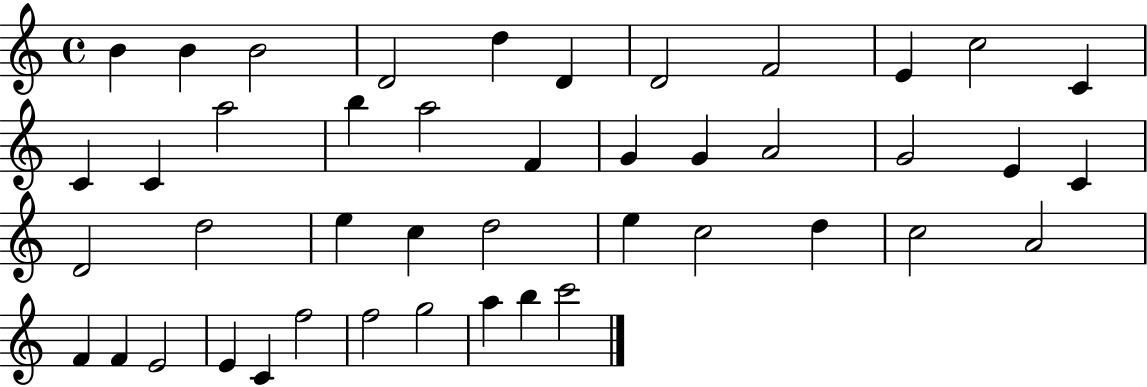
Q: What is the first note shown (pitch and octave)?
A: B4